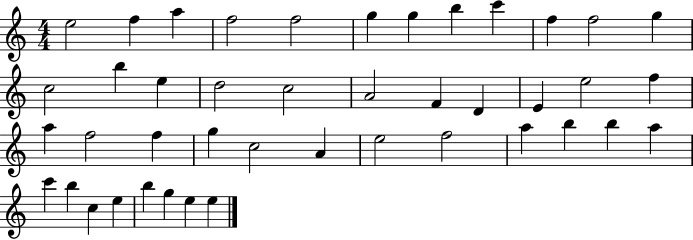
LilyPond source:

{
  \clef treble
  \numericTimeSignature
  \time 4/4
  \key c \major
  e''2 f''4 a''4 | f''2 f''2 | g''4 g''4 b''4 c'''4 | f''4 f''2 g''4 | \break c''2 b''4 e''4 | d''2 c''2 | a'2 f'4 d'4 | e'4 e''2 f''4 | \break a''4 f''2 f''4 | g''4 c''2 a'4 | e''2 f''2 | a''4 b''4 b''4 a''4 | \break c'''4 b''4 c''4 e''4 | b''4 g''4 e''4 e''4 | \bar "|."
}